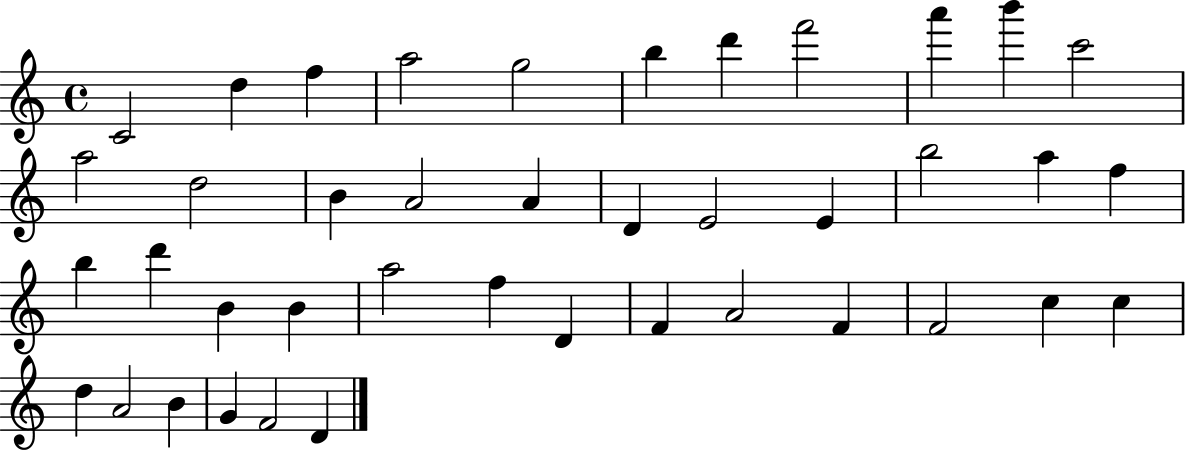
{
  \clef treble
  \time 4/4
  \defaultTimeSignature
  \key c \major
  c'2 d''4 f''4 | a''2 g''2 | b''4 d'''4 f'''2 | a'''4 b'''4 c'''2 | \break a''2 d''2 | b'4 a'2 a'4 | d'4 e'2 e'4 | b''2 a''4 f''4 | \break b''4 d'''4 b'4 b'4 | a''2 f''4 d'4 | f'4 a'2 f'4 | f'2 c''4 c''4 | \break d''4 a'2 b'4 | g'4 f'2 d'4 | \bar "|."
}